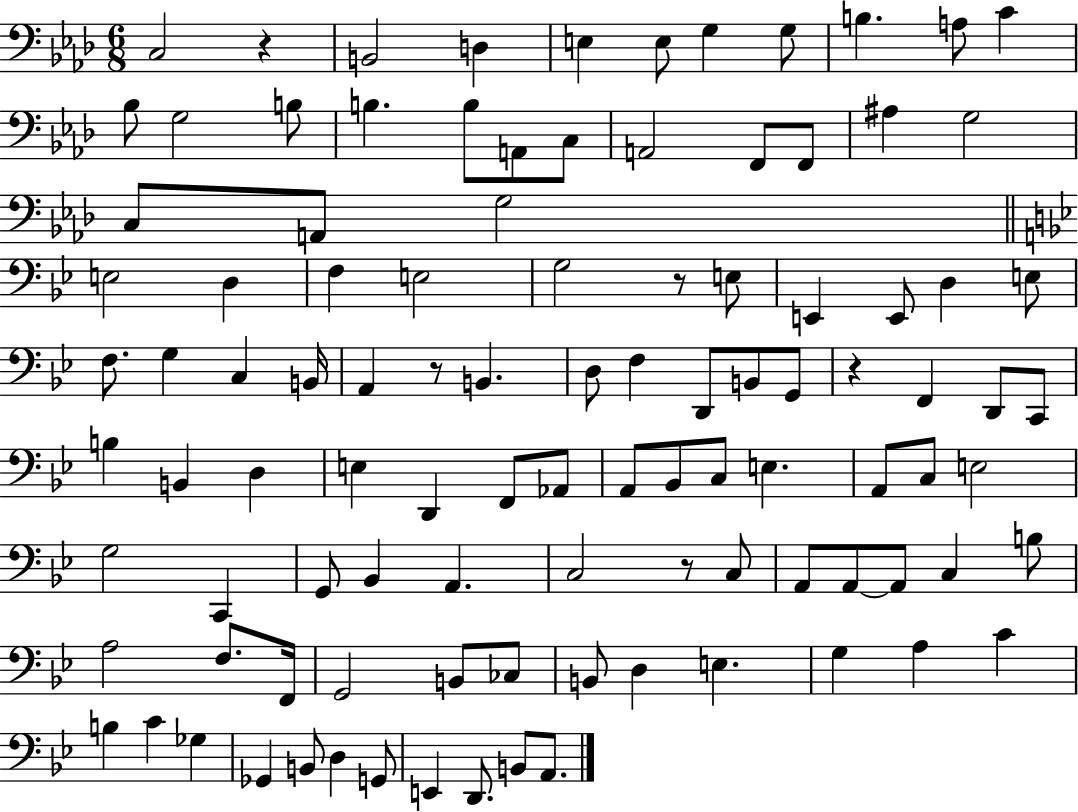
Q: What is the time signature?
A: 6/8